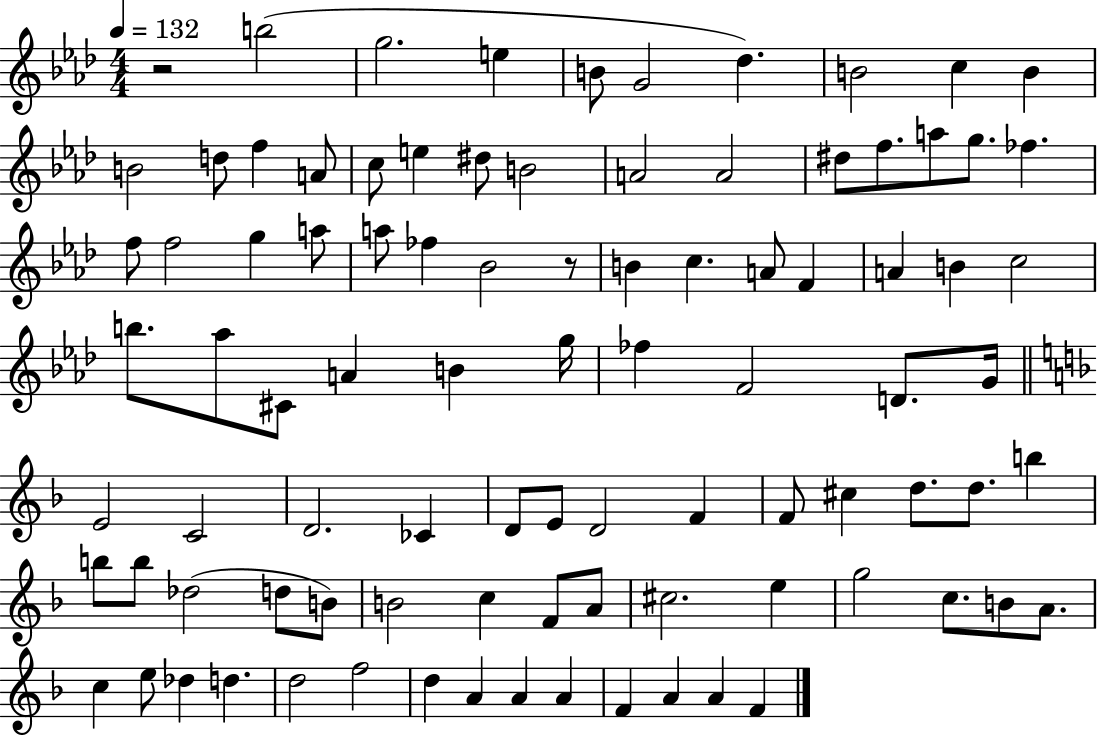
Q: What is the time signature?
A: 4/4